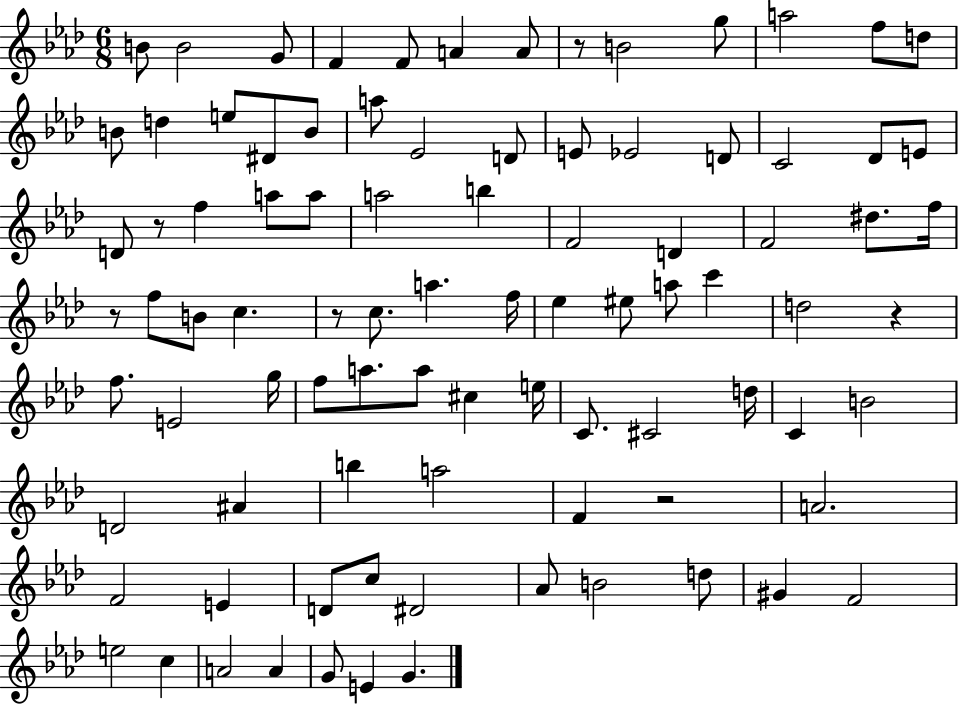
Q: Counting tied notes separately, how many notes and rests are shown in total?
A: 90